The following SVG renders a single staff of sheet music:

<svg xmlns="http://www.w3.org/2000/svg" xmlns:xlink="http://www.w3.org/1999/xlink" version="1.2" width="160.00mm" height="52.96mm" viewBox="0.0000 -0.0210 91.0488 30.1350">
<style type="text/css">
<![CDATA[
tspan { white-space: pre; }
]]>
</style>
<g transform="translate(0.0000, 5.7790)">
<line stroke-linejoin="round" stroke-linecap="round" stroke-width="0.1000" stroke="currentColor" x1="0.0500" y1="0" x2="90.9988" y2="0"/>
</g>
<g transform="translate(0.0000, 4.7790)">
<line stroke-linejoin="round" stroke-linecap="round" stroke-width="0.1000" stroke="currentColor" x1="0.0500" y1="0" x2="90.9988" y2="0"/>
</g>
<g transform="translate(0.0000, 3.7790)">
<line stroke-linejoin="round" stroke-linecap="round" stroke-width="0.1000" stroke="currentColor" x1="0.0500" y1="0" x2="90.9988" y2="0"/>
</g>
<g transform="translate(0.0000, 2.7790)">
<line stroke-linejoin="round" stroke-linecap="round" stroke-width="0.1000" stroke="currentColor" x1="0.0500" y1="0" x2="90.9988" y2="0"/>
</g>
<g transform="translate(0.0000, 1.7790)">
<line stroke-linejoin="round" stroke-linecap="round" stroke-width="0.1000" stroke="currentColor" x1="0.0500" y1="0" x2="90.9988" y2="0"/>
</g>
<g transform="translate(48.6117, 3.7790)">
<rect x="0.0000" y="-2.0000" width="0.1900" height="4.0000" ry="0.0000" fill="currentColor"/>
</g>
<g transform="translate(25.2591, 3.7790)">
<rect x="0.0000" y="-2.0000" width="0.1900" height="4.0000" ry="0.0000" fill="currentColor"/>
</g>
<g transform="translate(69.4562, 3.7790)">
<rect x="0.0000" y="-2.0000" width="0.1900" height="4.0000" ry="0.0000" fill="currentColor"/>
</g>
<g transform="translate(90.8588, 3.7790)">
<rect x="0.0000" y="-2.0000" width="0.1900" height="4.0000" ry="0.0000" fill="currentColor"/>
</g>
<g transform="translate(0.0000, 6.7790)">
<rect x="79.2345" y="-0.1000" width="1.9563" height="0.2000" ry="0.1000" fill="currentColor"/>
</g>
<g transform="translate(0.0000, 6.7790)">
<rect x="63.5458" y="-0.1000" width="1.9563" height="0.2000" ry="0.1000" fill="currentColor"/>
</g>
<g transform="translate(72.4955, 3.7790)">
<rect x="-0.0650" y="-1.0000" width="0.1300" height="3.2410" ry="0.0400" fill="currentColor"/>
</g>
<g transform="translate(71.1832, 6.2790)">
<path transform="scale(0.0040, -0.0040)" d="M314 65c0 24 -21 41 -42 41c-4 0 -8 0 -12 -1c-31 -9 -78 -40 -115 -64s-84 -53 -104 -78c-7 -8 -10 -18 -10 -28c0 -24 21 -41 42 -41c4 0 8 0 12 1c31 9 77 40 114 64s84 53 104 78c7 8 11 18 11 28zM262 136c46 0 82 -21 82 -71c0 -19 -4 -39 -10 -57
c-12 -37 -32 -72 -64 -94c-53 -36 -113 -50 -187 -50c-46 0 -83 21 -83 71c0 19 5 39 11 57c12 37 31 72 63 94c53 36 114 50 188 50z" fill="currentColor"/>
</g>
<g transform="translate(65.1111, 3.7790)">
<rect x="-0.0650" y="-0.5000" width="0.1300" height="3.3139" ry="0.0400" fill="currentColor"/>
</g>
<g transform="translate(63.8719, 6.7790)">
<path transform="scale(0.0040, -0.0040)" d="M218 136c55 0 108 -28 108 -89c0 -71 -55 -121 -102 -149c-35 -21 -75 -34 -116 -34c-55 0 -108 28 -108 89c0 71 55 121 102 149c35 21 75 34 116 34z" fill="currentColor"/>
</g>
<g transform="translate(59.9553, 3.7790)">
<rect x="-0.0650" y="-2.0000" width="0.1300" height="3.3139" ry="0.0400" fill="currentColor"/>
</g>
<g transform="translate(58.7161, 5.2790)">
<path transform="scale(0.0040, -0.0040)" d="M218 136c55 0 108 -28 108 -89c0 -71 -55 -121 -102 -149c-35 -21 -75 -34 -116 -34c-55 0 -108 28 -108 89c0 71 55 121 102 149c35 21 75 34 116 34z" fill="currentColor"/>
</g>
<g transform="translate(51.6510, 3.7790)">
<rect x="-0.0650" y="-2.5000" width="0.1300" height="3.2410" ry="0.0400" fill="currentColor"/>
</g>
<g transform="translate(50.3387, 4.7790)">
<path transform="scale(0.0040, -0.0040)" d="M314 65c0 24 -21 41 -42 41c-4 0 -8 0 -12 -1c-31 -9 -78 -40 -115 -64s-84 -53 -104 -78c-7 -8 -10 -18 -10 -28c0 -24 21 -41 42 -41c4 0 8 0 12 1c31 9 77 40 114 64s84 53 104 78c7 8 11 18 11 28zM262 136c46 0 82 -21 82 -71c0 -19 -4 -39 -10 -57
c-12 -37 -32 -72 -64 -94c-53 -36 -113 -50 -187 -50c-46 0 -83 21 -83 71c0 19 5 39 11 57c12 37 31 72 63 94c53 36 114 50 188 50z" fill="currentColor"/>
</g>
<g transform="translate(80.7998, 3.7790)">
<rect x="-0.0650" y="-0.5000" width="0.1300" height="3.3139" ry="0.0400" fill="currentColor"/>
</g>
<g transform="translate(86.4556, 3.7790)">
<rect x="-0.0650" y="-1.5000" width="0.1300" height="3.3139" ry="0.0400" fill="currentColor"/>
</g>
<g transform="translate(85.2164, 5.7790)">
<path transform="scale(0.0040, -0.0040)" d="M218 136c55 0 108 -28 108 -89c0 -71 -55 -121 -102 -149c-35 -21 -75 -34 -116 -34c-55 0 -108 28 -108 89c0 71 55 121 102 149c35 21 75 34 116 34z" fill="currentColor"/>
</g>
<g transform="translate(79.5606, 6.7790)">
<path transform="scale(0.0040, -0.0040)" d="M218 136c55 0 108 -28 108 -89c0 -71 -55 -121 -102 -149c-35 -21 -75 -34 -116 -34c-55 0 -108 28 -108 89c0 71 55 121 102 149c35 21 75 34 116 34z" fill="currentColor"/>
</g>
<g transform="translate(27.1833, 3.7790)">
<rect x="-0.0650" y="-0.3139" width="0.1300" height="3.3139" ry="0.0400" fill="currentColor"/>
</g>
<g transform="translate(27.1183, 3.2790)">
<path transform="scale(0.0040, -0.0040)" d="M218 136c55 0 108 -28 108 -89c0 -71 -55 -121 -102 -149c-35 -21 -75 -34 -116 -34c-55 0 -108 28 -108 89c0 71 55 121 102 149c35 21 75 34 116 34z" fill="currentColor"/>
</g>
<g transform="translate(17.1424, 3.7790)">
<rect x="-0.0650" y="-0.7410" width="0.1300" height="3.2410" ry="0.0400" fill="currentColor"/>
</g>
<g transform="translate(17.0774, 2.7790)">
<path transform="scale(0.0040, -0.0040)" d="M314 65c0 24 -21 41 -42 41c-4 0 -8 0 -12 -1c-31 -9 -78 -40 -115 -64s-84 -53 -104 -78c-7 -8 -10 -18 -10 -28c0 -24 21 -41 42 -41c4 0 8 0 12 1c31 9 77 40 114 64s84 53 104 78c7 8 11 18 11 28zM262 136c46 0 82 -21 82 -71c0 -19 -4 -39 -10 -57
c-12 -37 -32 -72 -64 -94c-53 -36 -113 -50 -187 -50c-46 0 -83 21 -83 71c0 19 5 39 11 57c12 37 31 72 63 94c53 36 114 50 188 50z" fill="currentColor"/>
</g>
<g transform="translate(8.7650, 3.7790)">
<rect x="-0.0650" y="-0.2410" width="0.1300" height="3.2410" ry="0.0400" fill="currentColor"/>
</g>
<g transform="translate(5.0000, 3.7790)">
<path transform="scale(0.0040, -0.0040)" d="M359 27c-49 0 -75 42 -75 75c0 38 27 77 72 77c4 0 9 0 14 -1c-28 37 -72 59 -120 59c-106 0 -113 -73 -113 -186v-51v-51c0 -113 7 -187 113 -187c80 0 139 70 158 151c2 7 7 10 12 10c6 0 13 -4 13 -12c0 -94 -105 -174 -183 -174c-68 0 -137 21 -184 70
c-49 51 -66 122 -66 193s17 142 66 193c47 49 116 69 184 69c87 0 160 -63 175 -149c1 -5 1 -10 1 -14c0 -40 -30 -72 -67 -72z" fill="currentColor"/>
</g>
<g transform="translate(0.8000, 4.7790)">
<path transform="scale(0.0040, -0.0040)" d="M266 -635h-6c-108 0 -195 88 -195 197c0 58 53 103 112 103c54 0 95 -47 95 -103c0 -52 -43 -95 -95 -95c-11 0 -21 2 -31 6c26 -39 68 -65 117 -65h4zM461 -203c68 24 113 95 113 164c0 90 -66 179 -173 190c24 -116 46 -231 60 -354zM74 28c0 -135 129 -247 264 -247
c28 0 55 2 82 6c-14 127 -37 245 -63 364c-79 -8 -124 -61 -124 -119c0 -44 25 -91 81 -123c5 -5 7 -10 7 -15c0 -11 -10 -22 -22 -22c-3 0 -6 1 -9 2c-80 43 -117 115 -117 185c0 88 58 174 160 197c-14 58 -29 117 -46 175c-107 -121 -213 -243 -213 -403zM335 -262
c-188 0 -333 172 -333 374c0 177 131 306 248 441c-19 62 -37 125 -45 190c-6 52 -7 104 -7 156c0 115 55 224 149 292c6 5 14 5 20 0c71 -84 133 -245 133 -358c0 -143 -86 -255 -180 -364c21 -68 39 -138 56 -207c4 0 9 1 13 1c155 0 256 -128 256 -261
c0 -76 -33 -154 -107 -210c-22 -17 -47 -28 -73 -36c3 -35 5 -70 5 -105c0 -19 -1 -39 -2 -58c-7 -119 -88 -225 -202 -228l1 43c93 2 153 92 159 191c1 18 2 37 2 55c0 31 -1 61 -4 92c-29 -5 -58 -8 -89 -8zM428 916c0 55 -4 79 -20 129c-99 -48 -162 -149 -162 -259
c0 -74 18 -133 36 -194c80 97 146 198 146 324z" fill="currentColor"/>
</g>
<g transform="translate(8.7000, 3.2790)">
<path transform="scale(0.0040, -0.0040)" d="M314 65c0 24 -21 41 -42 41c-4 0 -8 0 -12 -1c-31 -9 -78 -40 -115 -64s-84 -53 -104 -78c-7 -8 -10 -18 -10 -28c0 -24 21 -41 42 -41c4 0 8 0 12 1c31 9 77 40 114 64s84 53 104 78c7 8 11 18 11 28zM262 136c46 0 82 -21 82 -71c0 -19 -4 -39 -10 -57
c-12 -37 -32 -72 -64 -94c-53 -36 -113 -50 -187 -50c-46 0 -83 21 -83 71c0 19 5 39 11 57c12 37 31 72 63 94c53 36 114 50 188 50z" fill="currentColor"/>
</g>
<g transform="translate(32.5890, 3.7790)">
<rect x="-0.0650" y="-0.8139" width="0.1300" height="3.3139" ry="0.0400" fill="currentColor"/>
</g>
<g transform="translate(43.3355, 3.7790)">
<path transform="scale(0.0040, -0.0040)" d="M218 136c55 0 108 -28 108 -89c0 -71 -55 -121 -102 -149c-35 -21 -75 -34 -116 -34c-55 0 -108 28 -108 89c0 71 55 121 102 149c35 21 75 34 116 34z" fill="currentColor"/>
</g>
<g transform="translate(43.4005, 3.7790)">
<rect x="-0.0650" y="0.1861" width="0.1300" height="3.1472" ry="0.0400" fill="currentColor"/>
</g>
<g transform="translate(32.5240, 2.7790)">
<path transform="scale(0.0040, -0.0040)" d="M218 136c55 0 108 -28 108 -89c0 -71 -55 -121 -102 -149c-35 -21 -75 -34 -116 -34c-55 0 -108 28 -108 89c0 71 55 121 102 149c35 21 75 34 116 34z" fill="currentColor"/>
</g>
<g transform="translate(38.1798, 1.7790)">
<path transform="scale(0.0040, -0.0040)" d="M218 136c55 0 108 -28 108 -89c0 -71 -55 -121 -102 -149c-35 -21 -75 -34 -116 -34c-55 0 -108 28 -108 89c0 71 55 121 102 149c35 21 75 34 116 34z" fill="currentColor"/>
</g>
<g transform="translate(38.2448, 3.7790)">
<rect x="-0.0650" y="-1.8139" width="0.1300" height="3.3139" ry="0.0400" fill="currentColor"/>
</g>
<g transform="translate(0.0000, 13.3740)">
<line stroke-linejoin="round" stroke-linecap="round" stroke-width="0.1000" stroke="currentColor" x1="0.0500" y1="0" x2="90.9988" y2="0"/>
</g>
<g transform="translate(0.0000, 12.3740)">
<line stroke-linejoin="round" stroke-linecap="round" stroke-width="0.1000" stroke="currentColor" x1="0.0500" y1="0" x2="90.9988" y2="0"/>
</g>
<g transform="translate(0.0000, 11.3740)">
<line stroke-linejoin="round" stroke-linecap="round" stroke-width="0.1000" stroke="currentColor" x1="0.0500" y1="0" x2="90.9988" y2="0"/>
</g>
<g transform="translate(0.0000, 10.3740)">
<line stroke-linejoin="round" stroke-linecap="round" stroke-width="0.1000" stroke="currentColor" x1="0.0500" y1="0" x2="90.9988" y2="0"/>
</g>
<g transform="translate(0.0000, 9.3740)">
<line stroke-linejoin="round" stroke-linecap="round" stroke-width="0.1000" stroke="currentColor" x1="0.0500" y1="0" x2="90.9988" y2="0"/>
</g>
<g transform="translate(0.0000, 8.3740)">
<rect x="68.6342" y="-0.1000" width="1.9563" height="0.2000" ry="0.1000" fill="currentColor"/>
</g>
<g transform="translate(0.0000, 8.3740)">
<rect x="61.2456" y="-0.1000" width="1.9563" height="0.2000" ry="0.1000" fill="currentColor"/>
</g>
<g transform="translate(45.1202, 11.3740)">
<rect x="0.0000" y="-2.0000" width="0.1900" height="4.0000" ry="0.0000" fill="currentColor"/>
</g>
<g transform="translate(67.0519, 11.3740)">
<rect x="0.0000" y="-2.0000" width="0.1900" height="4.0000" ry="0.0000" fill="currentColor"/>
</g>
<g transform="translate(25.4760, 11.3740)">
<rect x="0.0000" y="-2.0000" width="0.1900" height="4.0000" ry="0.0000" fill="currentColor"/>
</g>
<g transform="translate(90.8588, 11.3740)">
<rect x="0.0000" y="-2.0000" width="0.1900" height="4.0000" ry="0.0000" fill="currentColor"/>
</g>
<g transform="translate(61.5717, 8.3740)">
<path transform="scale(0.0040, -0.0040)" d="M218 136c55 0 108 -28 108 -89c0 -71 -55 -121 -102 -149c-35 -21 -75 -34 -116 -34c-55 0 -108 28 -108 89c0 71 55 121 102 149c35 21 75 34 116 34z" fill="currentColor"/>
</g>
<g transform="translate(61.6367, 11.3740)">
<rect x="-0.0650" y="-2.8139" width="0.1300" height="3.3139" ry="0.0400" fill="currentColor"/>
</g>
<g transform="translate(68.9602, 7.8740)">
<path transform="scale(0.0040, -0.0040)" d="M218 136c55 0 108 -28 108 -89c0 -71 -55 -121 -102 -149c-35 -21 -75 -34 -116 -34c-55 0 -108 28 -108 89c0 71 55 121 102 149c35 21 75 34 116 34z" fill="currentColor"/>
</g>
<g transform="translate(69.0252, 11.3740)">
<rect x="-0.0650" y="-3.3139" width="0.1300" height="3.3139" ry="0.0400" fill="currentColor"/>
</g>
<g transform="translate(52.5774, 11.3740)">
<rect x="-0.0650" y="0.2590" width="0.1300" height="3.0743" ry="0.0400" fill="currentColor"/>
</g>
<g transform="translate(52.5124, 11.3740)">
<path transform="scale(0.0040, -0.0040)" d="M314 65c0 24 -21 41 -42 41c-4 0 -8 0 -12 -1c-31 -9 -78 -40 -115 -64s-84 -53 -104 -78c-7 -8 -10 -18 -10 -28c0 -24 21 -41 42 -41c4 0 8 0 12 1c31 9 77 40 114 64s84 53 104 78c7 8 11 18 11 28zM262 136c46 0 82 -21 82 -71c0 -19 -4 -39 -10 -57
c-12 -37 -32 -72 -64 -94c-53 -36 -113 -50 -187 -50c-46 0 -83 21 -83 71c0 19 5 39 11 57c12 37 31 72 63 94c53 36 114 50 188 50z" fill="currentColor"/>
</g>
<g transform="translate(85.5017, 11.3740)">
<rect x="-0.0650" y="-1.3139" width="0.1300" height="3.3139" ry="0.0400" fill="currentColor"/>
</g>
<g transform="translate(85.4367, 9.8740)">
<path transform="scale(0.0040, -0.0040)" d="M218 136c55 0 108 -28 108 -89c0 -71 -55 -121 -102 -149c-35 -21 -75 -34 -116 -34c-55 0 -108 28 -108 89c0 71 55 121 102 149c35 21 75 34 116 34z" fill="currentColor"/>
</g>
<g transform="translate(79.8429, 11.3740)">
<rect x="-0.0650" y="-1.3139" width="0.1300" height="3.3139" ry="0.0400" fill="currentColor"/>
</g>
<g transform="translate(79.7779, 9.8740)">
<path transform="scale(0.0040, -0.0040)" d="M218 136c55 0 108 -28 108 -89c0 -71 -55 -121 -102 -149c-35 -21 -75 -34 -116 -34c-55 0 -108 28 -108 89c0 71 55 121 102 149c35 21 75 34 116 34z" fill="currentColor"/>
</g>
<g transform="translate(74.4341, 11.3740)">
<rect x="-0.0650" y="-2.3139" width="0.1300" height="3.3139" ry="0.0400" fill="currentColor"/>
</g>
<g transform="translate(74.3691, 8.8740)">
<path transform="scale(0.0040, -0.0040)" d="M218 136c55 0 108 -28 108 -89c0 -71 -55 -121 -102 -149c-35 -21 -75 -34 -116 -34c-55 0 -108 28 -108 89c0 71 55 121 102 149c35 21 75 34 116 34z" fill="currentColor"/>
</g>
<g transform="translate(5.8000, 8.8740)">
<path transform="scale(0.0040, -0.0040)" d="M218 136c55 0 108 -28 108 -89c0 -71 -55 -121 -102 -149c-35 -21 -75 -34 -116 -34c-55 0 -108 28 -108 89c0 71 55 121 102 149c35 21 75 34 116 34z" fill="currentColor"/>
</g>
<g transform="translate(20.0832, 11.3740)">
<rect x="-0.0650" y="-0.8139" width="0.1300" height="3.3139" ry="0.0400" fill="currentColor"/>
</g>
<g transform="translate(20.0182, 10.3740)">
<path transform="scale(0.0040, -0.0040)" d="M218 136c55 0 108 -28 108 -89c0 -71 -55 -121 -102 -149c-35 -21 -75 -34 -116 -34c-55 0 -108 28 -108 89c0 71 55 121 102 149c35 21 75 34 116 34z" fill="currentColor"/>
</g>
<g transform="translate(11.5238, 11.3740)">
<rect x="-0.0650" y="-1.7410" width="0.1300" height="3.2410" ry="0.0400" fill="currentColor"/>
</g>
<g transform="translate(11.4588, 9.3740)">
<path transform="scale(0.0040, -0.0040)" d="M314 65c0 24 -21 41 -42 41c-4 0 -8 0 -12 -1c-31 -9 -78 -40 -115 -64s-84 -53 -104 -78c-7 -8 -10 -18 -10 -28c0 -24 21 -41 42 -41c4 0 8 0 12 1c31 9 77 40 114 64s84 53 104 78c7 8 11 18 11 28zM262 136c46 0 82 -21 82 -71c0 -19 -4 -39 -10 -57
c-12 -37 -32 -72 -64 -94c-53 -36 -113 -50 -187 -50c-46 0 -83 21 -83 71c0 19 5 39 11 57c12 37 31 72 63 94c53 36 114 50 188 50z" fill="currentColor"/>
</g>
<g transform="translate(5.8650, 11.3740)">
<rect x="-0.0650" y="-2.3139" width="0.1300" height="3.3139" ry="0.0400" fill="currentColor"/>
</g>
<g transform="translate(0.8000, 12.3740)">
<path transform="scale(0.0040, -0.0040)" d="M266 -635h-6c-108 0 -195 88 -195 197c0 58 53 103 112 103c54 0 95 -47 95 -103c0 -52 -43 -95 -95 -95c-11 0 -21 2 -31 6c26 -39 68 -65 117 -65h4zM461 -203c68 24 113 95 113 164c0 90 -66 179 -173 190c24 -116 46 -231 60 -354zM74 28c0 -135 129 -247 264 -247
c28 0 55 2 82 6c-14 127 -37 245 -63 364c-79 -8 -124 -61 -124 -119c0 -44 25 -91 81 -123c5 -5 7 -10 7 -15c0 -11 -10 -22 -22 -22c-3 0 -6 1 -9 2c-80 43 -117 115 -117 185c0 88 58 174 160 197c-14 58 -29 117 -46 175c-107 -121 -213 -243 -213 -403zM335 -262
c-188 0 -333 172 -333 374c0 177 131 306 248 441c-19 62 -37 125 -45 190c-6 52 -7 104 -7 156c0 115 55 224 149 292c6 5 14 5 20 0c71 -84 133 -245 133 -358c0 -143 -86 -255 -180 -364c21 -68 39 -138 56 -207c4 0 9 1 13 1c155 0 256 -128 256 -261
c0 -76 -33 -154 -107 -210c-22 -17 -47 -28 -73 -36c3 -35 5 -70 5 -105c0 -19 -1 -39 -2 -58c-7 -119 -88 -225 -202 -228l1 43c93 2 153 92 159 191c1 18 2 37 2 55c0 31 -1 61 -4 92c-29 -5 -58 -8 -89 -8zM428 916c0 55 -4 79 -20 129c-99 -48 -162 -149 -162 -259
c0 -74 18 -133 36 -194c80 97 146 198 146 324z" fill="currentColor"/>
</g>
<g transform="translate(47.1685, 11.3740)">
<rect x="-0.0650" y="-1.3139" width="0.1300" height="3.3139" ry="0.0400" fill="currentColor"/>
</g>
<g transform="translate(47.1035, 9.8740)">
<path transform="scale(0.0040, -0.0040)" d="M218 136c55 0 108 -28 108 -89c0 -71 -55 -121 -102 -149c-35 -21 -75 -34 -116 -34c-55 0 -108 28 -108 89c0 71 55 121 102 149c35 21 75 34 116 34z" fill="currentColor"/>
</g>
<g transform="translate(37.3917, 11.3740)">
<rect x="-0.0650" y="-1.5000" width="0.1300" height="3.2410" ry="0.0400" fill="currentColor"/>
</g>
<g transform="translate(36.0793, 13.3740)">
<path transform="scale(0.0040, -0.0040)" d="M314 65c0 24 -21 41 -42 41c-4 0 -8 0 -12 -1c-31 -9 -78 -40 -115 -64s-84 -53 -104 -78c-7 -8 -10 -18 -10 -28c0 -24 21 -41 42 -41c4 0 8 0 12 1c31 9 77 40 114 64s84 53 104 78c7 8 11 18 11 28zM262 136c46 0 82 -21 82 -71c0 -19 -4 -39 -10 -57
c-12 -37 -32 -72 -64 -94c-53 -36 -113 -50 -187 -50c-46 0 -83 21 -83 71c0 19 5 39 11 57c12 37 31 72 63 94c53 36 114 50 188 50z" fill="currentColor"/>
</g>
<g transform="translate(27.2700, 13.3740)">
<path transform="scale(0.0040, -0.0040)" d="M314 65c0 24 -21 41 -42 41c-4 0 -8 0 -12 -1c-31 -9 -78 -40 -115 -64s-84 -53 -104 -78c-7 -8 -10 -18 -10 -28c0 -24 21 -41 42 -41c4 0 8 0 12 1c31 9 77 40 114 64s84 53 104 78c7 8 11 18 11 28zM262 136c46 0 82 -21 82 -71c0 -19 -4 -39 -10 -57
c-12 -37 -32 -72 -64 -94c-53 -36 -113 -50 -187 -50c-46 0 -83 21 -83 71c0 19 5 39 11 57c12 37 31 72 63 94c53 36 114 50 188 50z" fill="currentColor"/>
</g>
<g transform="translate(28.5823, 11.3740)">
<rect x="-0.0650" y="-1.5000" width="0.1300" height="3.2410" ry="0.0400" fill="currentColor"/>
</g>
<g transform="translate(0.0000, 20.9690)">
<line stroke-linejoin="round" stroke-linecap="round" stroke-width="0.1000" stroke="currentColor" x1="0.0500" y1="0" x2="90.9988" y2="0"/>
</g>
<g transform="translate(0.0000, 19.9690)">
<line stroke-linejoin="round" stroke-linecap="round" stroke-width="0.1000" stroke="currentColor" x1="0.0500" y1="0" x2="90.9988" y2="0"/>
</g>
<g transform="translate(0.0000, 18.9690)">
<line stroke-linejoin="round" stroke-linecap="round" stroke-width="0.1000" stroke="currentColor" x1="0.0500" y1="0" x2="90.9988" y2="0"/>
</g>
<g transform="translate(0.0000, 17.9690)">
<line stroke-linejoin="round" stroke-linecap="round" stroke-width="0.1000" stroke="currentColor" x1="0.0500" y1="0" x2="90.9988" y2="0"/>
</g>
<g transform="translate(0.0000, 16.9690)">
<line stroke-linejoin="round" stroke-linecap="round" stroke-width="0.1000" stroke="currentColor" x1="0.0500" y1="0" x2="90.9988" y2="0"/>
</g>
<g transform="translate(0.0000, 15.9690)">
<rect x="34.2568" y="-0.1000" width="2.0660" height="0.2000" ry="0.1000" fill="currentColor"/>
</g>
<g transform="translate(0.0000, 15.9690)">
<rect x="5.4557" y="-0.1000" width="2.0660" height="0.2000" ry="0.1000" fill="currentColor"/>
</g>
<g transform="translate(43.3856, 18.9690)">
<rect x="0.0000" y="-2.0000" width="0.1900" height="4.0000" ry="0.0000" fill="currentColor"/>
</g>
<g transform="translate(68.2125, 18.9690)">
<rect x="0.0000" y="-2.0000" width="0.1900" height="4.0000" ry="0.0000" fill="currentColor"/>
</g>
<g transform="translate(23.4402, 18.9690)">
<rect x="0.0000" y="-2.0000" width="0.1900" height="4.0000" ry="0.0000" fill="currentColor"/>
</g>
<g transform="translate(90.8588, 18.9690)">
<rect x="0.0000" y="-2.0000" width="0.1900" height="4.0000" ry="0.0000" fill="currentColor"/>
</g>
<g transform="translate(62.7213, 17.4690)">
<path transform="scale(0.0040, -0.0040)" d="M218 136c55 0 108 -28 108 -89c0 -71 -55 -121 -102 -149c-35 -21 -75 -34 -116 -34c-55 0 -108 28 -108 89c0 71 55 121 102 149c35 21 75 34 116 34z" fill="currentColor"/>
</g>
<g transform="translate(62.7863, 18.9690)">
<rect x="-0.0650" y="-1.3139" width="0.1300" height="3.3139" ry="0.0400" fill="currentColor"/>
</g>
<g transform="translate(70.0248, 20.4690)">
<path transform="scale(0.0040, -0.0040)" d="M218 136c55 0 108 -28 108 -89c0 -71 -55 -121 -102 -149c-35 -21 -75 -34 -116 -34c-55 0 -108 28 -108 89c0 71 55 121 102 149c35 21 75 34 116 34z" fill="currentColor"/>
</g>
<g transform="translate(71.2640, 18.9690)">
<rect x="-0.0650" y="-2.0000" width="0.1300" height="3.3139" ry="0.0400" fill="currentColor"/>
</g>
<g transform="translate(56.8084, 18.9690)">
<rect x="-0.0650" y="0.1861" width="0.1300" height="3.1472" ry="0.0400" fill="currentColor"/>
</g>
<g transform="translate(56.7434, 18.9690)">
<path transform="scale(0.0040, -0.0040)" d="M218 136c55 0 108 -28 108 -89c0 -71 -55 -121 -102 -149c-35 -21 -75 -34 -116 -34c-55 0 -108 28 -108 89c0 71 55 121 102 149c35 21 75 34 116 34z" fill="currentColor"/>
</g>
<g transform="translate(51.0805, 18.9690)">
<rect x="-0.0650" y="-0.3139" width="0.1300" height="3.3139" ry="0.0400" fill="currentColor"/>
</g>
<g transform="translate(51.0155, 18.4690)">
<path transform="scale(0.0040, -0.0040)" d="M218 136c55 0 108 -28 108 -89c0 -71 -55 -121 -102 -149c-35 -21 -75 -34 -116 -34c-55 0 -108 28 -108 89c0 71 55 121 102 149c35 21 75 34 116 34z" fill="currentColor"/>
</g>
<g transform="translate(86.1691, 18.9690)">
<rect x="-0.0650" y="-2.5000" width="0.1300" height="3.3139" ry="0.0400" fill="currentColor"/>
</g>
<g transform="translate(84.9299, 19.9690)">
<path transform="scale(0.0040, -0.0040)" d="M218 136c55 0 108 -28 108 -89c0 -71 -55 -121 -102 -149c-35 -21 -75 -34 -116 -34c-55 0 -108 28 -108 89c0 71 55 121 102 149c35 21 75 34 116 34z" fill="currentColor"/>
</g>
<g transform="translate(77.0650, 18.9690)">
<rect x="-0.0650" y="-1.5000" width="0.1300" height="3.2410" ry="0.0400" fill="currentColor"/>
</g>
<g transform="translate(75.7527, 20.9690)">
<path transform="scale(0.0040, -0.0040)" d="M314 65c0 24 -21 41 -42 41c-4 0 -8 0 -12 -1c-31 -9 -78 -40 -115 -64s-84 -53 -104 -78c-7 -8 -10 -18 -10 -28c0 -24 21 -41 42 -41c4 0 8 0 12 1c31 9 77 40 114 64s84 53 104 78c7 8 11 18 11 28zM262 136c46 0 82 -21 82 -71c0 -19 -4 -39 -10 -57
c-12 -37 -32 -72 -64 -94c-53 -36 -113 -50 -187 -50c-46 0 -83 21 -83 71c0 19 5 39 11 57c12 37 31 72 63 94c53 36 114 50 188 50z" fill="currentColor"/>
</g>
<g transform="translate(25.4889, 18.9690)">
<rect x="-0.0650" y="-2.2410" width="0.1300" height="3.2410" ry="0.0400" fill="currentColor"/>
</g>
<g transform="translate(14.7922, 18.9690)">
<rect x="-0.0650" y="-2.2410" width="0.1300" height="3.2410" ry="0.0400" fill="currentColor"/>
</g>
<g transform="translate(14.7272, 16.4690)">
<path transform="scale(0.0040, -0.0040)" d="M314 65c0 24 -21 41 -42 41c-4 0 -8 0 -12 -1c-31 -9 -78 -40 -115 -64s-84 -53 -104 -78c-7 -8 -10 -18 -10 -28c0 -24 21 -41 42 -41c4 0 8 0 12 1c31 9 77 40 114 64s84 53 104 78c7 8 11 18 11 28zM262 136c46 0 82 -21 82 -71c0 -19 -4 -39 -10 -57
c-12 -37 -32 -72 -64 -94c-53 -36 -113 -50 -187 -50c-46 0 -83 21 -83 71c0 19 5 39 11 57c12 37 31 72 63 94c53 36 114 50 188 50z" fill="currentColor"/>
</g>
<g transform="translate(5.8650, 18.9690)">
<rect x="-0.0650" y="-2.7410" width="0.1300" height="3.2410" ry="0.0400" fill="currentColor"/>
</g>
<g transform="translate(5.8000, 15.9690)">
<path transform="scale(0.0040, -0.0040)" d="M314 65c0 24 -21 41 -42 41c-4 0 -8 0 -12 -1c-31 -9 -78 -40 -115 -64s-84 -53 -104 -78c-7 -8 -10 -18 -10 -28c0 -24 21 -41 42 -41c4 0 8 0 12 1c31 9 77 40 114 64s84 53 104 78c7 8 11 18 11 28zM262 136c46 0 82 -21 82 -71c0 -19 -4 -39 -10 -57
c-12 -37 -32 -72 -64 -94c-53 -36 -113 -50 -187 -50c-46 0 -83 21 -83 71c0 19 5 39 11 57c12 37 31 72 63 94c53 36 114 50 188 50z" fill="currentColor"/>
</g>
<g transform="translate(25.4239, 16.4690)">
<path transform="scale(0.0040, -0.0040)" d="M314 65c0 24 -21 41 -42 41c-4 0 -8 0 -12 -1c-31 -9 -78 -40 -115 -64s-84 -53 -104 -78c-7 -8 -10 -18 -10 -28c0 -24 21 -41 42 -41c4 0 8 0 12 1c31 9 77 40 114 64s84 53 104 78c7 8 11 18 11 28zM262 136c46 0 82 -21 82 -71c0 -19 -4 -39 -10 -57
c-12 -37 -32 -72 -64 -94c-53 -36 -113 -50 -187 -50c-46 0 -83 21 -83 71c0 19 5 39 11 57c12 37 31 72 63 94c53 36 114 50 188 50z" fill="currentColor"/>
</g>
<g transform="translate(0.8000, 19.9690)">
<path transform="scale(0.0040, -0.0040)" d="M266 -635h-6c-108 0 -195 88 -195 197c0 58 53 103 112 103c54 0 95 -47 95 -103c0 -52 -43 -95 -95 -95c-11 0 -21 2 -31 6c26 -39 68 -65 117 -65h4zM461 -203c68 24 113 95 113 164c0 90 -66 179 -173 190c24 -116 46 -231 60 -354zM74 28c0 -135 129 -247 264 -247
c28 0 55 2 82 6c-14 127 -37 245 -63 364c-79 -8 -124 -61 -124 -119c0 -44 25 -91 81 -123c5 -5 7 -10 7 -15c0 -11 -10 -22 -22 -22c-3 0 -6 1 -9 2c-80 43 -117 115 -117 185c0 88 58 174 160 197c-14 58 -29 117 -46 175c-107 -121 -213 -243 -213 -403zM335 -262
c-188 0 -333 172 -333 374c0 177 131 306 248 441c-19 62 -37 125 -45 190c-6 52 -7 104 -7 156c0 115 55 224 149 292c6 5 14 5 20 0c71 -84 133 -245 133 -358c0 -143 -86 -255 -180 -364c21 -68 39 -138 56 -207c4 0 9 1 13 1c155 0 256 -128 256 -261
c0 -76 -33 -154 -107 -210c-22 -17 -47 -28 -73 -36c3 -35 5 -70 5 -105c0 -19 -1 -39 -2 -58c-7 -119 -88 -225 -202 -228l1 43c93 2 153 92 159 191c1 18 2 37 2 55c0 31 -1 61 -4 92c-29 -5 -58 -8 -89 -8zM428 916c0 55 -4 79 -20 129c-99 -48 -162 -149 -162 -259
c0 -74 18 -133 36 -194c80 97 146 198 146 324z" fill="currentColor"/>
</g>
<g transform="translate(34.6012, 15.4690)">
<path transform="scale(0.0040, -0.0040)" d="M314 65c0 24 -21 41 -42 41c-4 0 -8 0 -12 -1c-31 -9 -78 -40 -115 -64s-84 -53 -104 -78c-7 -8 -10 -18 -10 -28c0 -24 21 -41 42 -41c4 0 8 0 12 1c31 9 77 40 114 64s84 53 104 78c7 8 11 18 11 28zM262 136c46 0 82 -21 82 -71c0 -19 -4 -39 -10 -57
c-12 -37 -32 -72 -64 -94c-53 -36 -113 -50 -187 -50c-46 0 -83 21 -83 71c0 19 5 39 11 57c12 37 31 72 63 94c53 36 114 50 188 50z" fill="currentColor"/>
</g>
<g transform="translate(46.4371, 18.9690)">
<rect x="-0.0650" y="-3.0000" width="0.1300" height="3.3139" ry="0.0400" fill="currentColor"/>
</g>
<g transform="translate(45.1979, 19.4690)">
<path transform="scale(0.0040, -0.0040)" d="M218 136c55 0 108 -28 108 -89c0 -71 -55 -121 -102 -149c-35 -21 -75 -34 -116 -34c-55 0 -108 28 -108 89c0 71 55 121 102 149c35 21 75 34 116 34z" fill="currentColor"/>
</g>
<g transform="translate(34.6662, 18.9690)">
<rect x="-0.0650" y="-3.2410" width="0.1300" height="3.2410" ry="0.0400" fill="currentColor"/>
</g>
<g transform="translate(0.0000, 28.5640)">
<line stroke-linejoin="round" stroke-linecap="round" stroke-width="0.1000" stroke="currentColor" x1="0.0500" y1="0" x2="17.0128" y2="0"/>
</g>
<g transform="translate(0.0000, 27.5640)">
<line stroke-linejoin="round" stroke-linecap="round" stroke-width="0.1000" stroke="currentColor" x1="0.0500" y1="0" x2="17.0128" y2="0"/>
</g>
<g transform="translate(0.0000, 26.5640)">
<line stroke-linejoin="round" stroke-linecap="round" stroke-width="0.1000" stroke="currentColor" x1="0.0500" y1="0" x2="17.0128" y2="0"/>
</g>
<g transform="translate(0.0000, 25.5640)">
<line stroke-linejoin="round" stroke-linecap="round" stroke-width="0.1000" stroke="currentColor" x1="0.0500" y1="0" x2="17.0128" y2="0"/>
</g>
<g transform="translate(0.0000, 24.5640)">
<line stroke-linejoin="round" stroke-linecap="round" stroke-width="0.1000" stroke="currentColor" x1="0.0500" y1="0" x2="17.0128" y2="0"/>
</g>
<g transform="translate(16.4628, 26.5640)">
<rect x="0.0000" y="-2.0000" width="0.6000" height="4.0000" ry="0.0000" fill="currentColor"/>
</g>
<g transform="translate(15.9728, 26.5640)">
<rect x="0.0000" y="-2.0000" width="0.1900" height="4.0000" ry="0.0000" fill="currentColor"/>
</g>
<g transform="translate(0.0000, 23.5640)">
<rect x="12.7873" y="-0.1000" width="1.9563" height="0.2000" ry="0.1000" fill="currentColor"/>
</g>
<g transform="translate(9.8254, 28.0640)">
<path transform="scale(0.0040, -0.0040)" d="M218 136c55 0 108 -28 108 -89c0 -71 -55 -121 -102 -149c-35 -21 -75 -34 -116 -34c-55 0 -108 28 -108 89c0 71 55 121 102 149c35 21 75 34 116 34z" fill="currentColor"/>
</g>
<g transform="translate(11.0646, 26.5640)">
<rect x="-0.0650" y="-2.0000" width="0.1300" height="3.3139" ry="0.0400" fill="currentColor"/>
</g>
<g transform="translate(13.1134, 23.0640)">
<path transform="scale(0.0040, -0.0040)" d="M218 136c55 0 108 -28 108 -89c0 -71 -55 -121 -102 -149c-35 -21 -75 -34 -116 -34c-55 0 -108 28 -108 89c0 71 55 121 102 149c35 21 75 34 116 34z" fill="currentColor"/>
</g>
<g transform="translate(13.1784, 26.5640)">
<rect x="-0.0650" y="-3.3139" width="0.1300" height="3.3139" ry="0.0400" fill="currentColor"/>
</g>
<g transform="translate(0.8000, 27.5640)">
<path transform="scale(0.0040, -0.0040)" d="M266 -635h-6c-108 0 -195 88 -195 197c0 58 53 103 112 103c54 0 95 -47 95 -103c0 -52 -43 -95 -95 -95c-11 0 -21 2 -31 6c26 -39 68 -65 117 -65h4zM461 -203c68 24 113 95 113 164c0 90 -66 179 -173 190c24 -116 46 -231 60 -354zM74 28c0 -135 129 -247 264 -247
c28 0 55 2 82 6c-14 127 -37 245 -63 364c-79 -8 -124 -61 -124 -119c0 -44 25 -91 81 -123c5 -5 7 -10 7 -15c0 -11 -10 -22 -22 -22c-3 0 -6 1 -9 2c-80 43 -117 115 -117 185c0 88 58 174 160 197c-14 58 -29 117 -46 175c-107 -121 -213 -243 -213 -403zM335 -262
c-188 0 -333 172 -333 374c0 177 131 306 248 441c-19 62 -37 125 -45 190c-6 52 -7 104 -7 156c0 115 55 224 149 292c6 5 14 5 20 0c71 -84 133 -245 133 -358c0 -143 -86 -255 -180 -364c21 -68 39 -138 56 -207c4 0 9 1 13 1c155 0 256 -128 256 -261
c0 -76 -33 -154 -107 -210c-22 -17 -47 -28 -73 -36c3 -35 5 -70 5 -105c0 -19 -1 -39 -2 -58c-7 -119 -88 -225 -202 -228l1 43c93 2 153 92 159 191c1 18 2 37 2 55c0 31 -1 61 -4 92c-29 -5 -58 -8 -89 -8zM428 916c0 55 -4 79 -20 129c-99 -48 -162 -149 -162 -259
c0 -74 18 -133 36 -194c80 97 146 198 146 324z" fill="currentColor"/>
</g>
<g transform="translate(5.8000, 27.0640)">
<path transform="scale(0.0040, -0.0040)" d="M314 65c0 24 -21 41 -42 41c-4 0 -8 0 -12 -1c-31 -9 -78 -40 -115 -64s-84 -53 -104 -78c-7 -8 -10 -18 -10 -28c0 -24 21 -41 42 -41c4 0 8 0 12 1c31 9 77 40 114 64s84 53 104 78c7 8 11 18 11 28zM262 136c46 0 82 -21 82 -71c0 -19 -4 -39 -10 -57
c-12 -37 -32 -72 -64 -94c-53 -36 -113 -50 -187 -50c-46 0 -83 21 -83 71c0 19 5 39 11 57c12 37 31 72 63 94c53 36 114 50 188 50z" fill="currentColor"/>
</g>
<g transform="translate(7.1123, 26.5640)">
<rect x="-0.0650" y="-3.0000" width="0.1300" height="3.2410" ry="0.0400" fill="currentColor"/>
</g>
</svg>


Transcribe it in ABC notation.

X:1
T:
M:C
L:1/8
K:C
c4 d4 | c2 d2 f2 B2 | G4 F2 C2 | D4 C2 E2 |
g2 f4 d2 | E4 E4 | e2 B4 a2 | b2 g2 e2 e2 |
a4 g4 | g4 b4 | A2 c2 B2 e2 | F2 E4 G2 |
A4 F2 b2 |]